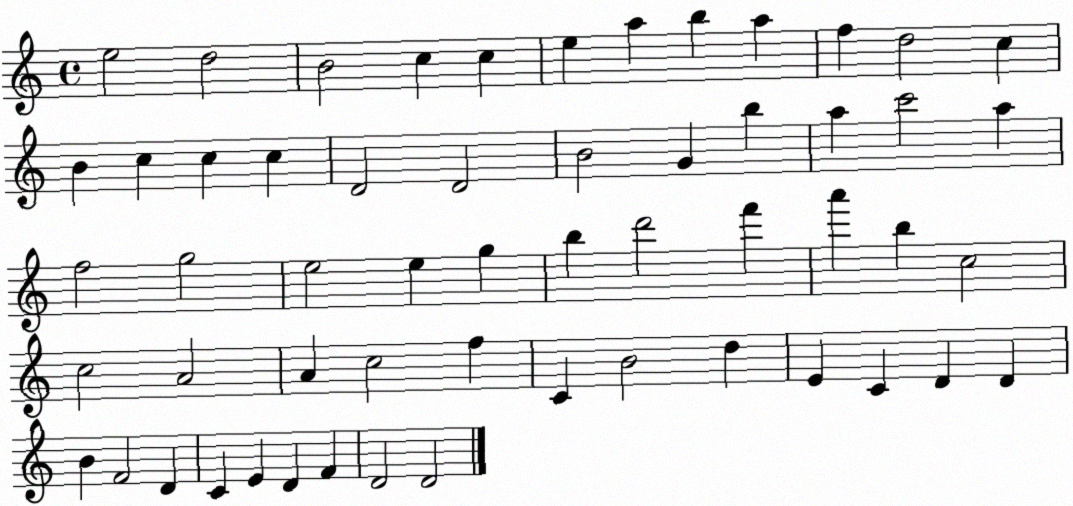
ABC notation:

X:1
T:
M:C
L:1/8
K:C
e4 d4 | B4 c2 c2 | e2 a2 b2 a2 | f2 d4 c2 |
B2 c2 c2 c2 | D4 D4 | B4 G2 b2 | a2 c'4 a2 |
f4 g4 | e4 e2 g2 | b2 d'4 f'2 | a'2 b2 c4 |
c4 A4 | A2 c4 f2 | C2 B4 d2 | E2 C2 D2 D2 |
B2 F4 D2 | C2 E2 D2 F2 | D4 D4 |]